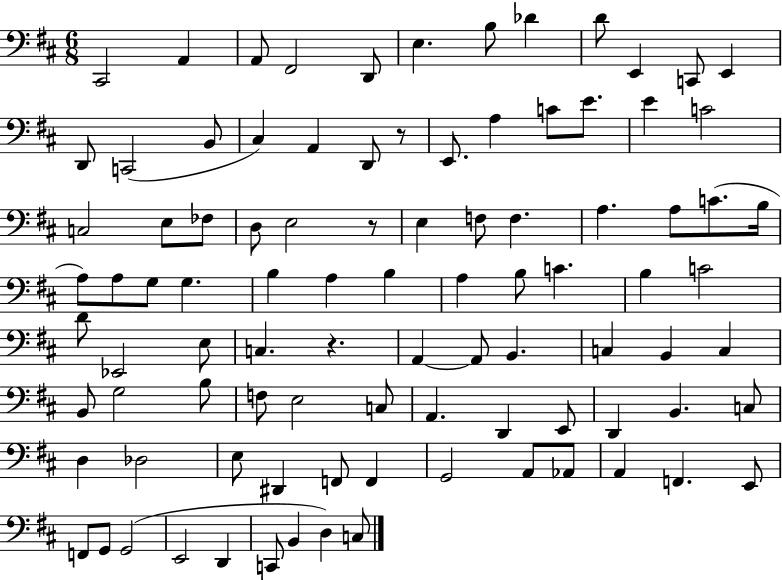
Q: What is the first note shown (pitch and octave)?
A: C#2